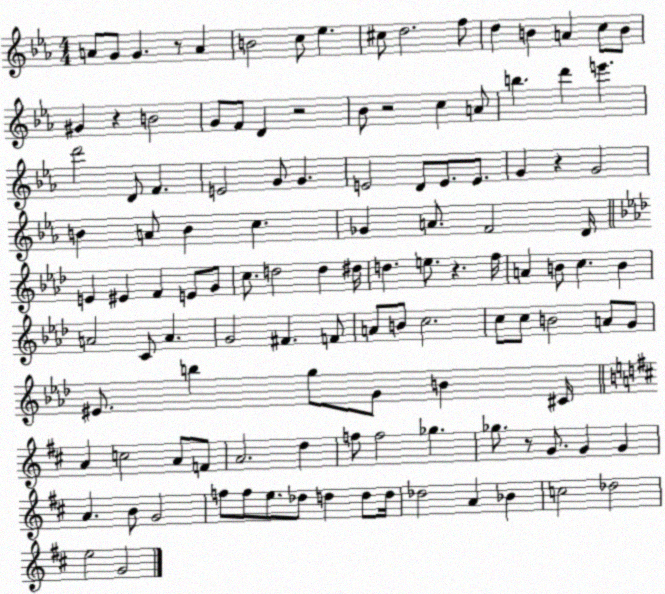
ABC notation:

X:1
T:
M:4/4
L:1/8
K:Eb
=A G G3 z =A2 | =B4 c e3 | ^c d6 f | d2 =B2 =A2 c =B |
^G2 z2 =B4 | G F D2 z4 | B z4 c2 =A | =b3 d'2 =e'3 |
d'4 D F3 | =E4 G G3 | =E4 D =E3/2 =E3/2 | G2 z2 G4 |
=B2 =A =B2 c3 | _G2 =A3/2 F4 D/2 ||
K:Ab
=E2 ^E2 F2 =E G | c3/2 =d4 =d2 ^d/2 | =d3 =e3/2 z3 f/2 | =A2 =B c3 =B2 |
=A4 C =A3 | G4 ^F3 =F | =A =B c6 | c c =B4 =A G |
^E3/2 =b2 g G =B2 ^C/2 ||
K:D
A2 =c4 A =F | A6 d2 | =f =f4 _g3 | _g3/2 z =G3/2 =G2 =G2 |
A3 B G4 | =f =f e3/2 _d =d2 =d =d/2 | _d4 A2 _B2 | =c4 _d4 |
e4 G4 |]